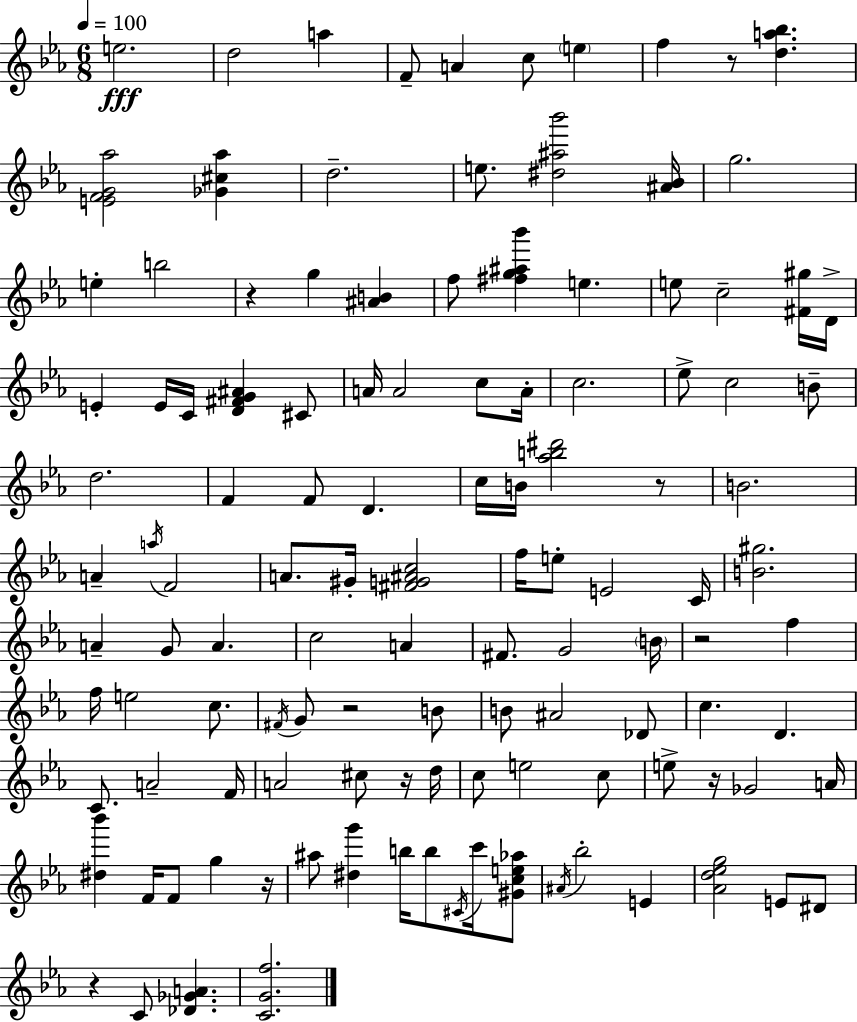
E5/h. D5/h A5/q F4/e A4/q C5/e E5/q F5/q R/e [D5,A5,Bb5]/q. [E4,F4,G4,Ab5]/h [Gb4,C#5,Ab5]/q D5/h. E5/e. [D#5,A#5,Bb6]/h [A#4,Bb4]/s G5/h. E5/q B5/h R/q G5/q [A#4,B4]/q F5/e [F#5,G5,A#5,Bb6]/q E5/q. E5/e C5/h [F#4,G#5]/s D4/s E4/q E4/s C4/s [D4,F#4,G4,A#4]/q C#4/e A4/s A4/h C5/e A4/s C5/h. Eb5/e C5/h B4/e D5/h. F4/q F4/e D4/q. C5/s B4/s [Ab5,B5,D#6]/h R/e B4/h. A4/q {A5/s} F4/h A4/e. G#4/s [F#4,G4,A#4,C5]/h F5/s E5/e E4/h C4/s [B4,G#5]/h. A4/q G4/e A4/q. C5/h A4/q F#4/e. G4/h B4/s R/h F5/q F5/s E5/h C5/e. {F#4/s} G4/e R/h B4/e B4/e A#4/h Db4/e C5/q. D4/q. C4/e. A4/h F4/s A4/h C#5/e R/s D5/s C5/e E5/h C5/e E5/e R/s Gb4/h A4/s [D#5,Bb6]/q F4/s F4/e G5/q R/s A#5/e [D#5,G6]/q B5/s B5/e {C#4/s} C6/s [G#4,C5,E5,Ab5]/e {A#4/s} Bb5/h E4/q [Ab4,D5,Eb5,G5]/h E4/e D#4/e R/q C4/e [Db4,Gb4,A4]/q. [C4,G4,F5]/h.